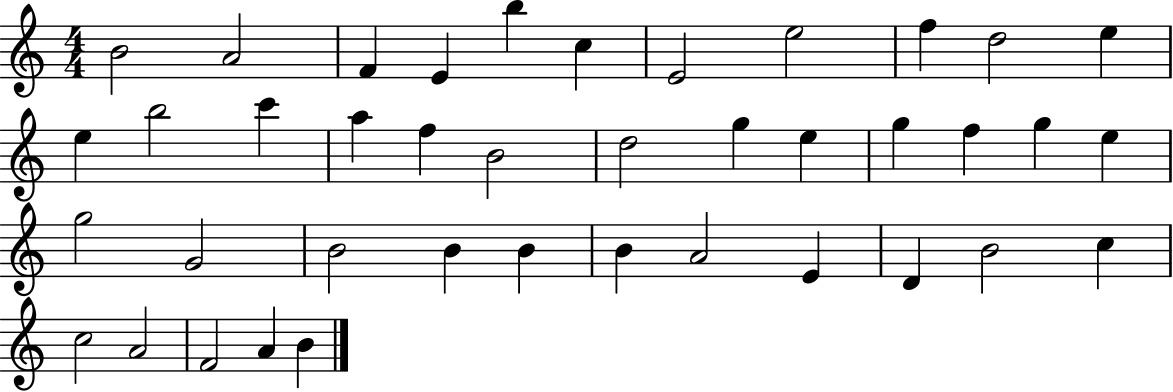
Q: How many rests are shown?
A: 0